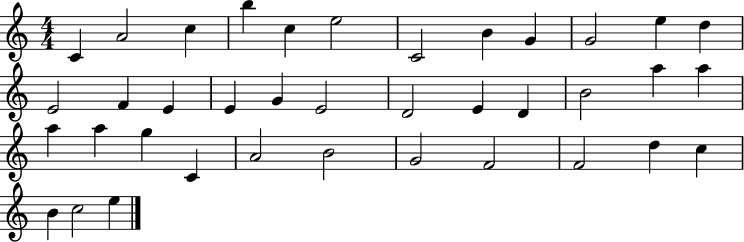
X:1
T:
M:4/4
L:1/8
K:C
C2 A4 c2 | b2 c2 e4 | C4 B2 G2 | G4 e2 d2 |
E4 F2 E2 | E2 G2 E4 | D4 E2 D2 | B4 a2 a2 |
a2 a2 g2 C2 | A4 B4 | G4 F4 | F4 d2 c2 |
B2 c4 e2 |]